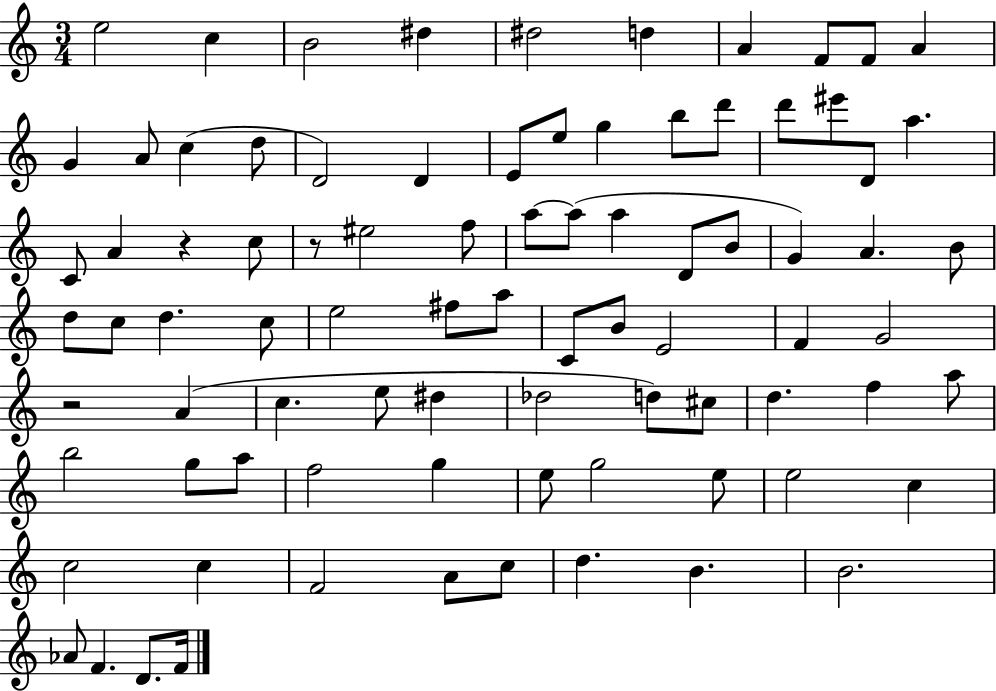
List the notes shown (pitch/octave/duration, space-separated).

E5/h C5/q B4/h D#5/q D#5/h D5/q A4/q F4/e F4/e A4/q G4/q A4/e C5/q D5/e D4/h D4/q E4/e E5/e G5/q B5/e D6/e D6/e E#6/e D4/e A5/q. C4/e A4/q R/q C5/e R/e E#5/h F5/e A5/e A5/e A5/q D4/e B4/e G4/q A4/q. B4/e D5/e C5/e D5/q. C5/e E5/h F#5/e A5/e C4/e B4/e E4/h F4/q G4/h R/h A4/q C5/q. E5/e D#5/q Db5/h D5/e C#5/e D5/q. F5/q A5/e B5/h G5/e A5/e F5/h G5/q E5/e G5/h E5/e E5/h C5/q C5/h C5/q F4/h A4/e C5/e D5/q. B4/q. B4/h. Ab4/e F4/q. D4/e. F4/s